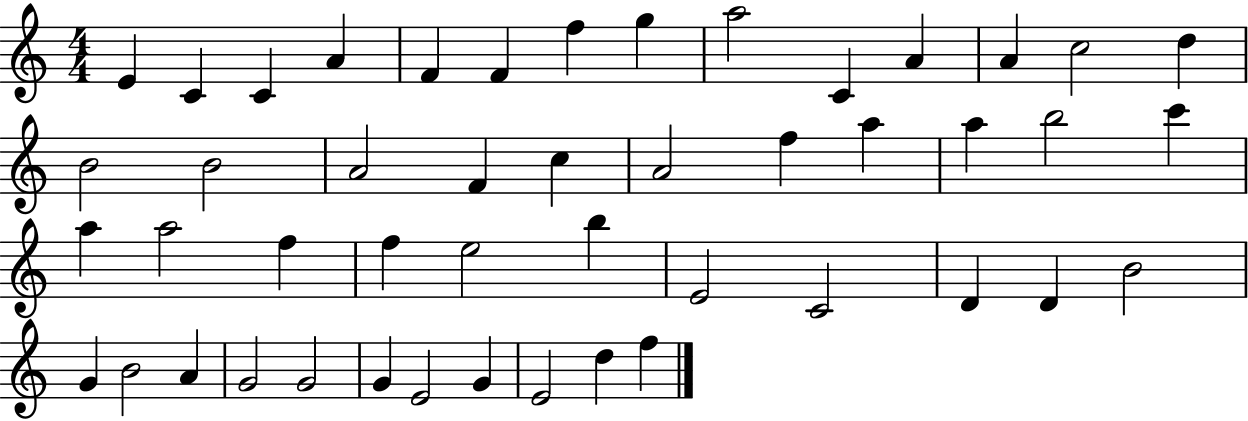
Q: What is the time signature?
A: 4/4